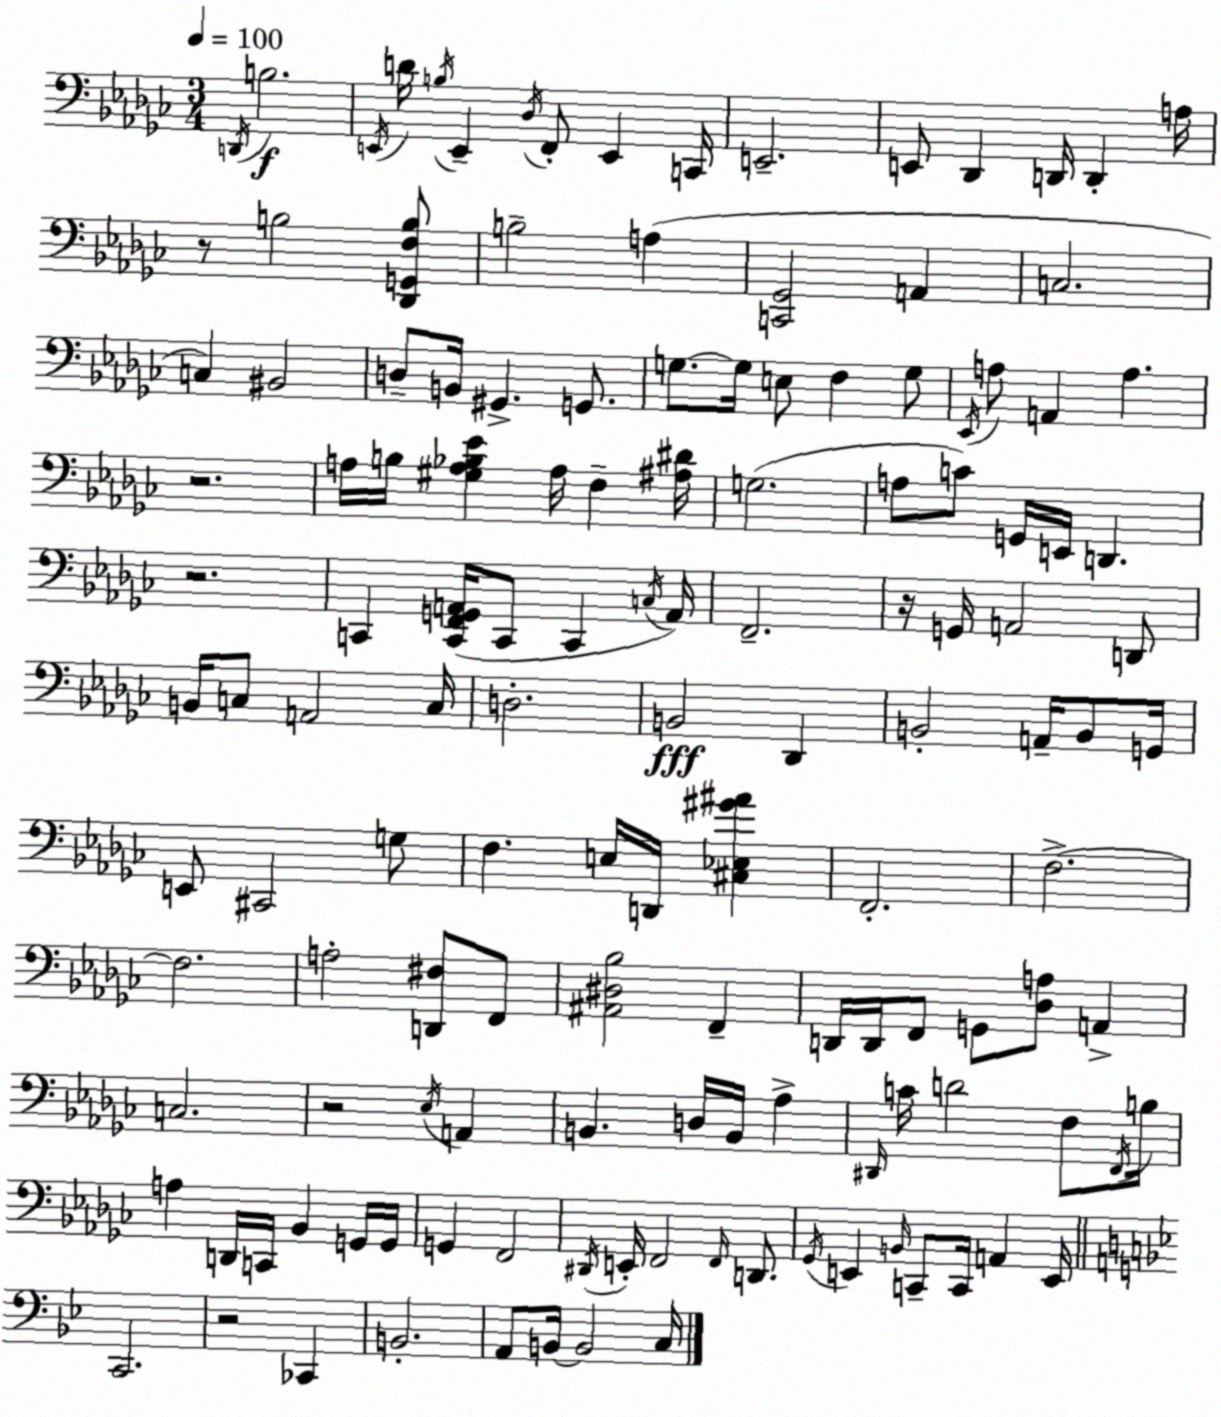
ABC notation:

X:1
T:
M:3/4
L:1/8
Q:1/4=100
K:Ebm clef=bass
{/=D,,/2} !f!=B,6 | {/=E,,/2} =D/2 {/=B,/2} !tenuto!=E,,2 {/_D,/2} .F,, =E,,2 =C,,/2 | !tenuto!=E,,6 | =E,, D,,2 =D,,/2 .=D,,2 =A,/2 |
z =B,4 [D,,=G,,F,=B,] | !tenuto!=B,4 (=A,2 | [=C,,G,,]4 =A,,2 | =C,6 |
=C,2) ^B,,4 | !tenuto!=D, =B,,/2 !accent!^G,,3 =G,,3/2 | =G,3/2- =G,/2 =E, F,2 =G, | {/E,,/2} =A, =A,,2 =A,3 |
z6 | =A,/2 =B,/2 [^G,=A,_B,E]2 =A,/2 !tenuto!F,2 [^A,^D]/2 | (=G,6 | =A, =C) =G,,/2 =E,,/2 =D,,3 |
z6 | =C,,2 ([=C,,F,,=G,,=A,,]/2 =C,, =C,,2 {/=C,/2} =A,,/2) | !tenuto!F,,6 | z/2 =G,,/2 =A,,4 =D,, |
=B,,/2 =C, =A,,4 =C,/2 | .=D,6 | !fff!=B,,4 D,,2 | .=B,,4 !tenuto!=A,,/2 =B,, =G,,/2 |
=E,, ^C,,4 =G, | F,3 =E,/2 =D,,/2 [^C,_E,^G^A]2 | .F,,6 | !accent!F,6- |
F,6 | .=A,4 [=D,,^F,] =F,, | [^A,,^D,B,]4 !tenuto!F,,2 | =D,,/2 =D,,/2 F,, =G,, [_D,=A,] !accent!=A,,2 |
=C,6 | z4 {/E,/2} =A,,2 | =B,,3 =D,/2 =B,,/2 !accent!A,2 | {^D,,/2} =C/2 =D4 F, {/F,,/2} =B,/2 |
=A,2 =D,,/2 =C,,/2 B,,2 =G,,/2 =G,,/2 | =G,,2 F,,4 | {/^D,,/2} .=E,,/2 F,,4 {F,,/2} =D,,3/2 | {/G,,/2} =E,,2 {=B,,/2} !tenuto!=C,, =C,,/2 =A,,2 =E,,/2 ||
K:Bb clef=bass
C,,6 | z4 _C,,2 | .=B,,6 | A,, =B,,/2- =B,,4 C,/2 |]